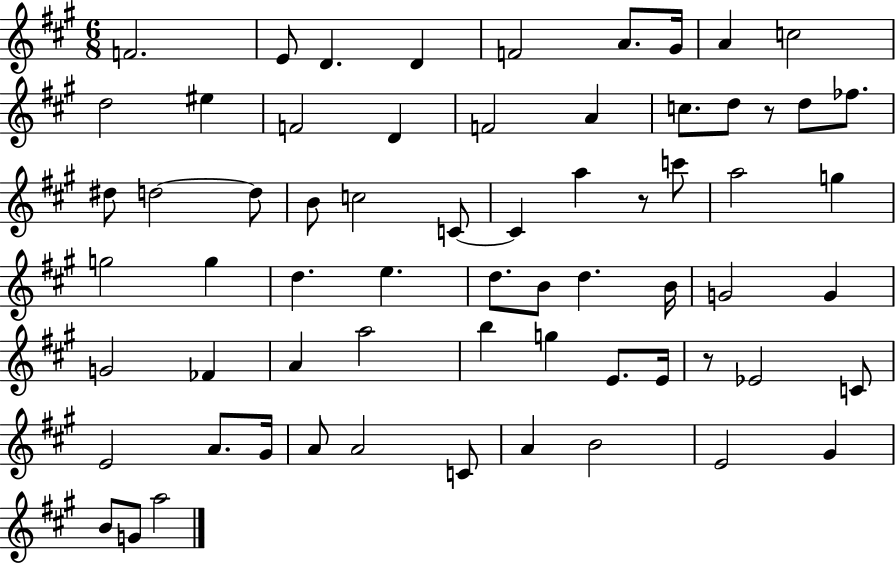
F4/h. E4/e D4/q. D4/q F4/h A4/e. G#4/s A4/q C5/h D5/h E#5/q F4/h D4/q F4/h A4/q C5/e. D5/e R/e D5/e Fb5/e. D#5/e D5/h D5/e B4/e C5/h C4/e C4/q A5/q R/e C6/e A5/h G5/q G5/h G5/q D5/q. E5/q. D5/e. B4/e D5/q. B4/s G4/h G4/q G4/h Fb4/q A4/q A5/h B5/q G5/q E4/e. E4/s R/e Eb4/h C4/e E4/h A4/e. G#4/s A4/e A4/h C4/e A4/q B4/h E4/h G#4/q B4/e G4/e A5/h